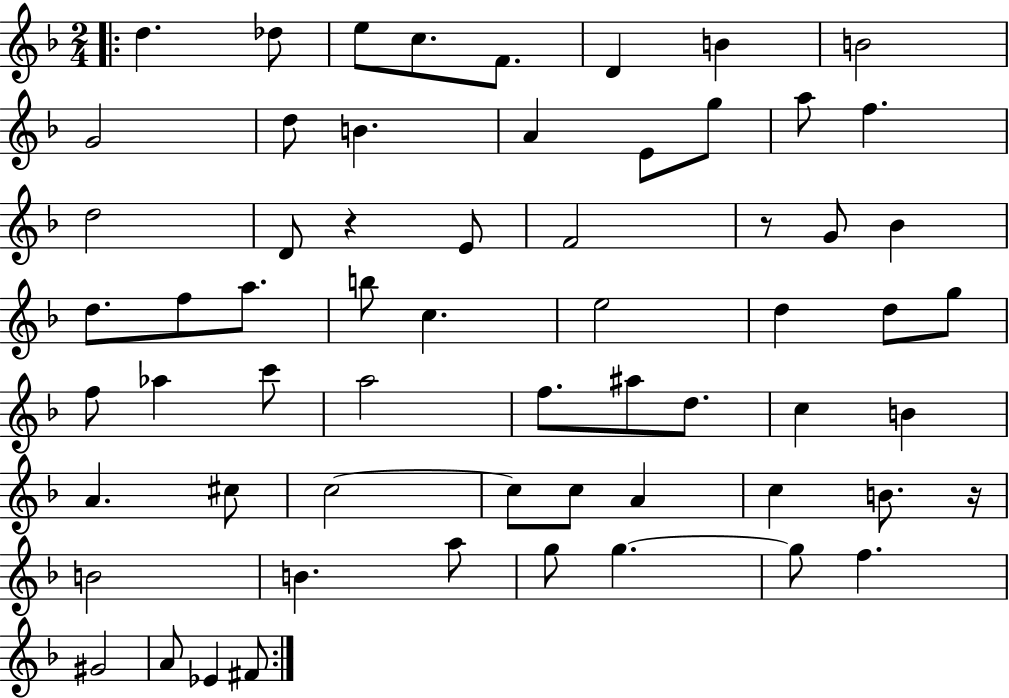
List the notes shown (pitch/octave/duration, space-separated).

D5/q. Db5/e E5/e C5/e. F4/e. D4/q B4/q B4/h G4/h D5/e B4/q. A4/q E4/e G5/e A5/e F5/q. D5/h D4/e R/q E4/e F4/h R/e G4/e Bb4/q D5/e. F5/e A5/e. B5/e C5/q. E5/h D5/q D5/e G5/e F5/e Ab5/q C6/e A5/h F5/e. A#5/e D5/e. C5/q B4/q A4/q. C#5/e C5/h C5/e C5/e A4/q C5/q B4/e. R/s B4/h B4/q. A5/e G5/e G5/q. G5/e F5/q. G#4/h A4/e Eb4/q F#4/e